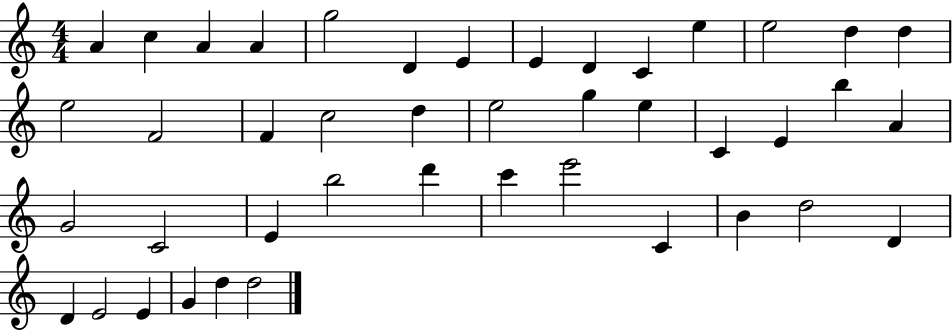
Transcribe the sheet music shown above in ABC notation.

X:1
T:
M:4/4
L:1/8
K:C
A2 c2 A2 A2 | g4 D2 E2 | E2 D2 C2 e2 | e4 d2 d2 |
e4 F4 | F2 c4 d2 | e4 g2 e2 | C2 E2 b2 A2 |
G4 C4 | E2 b4 d'2 | c'2 e'4 C2 | B2 d4 D2 |
D2 E4 E2 | G2 d2 d4 |]